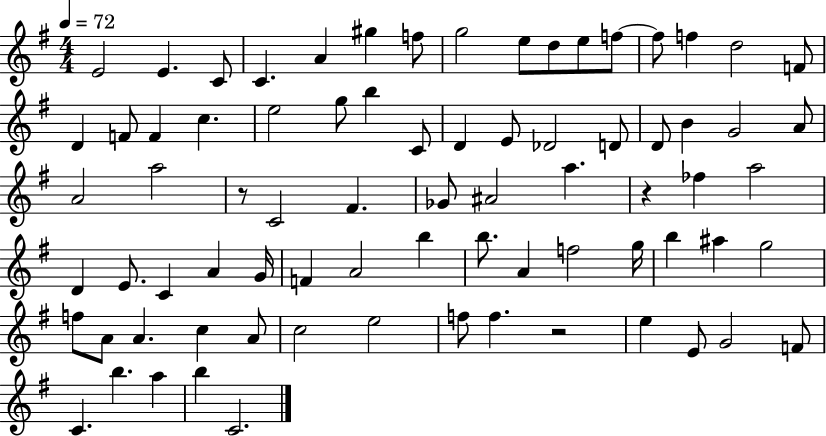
E4/h E4/q. C4/e C4/q. A4/q G#5/q F5/e G5/h E5/e D5/e E5/e F5/e F5/e F5/q D5/h F4/e D4/q F4/e F4/q C5/q. E5/h G5/e B5/q C4/e D4/q E4/e Db4/h D4/e D4/e B4/q G4/h A4/e A4/h A5/h R/e C4/h F#4/q. Gb4/e A#4/h A5/q. R/q Fb5/q A5/h D4/q E4/e. C4/q A4/q G4/s F4/q A4/h B5/q B5/e. A4/q F5/h G5/s B5/q A#5/q G5/h F5/e A4/e A4/q. C5/q A4/e C5/h E5/h F5/e F5/q. R/h E5/q E4/e G4/h F4/e C4/q. B5/q. A5/q B5/q C4/h.